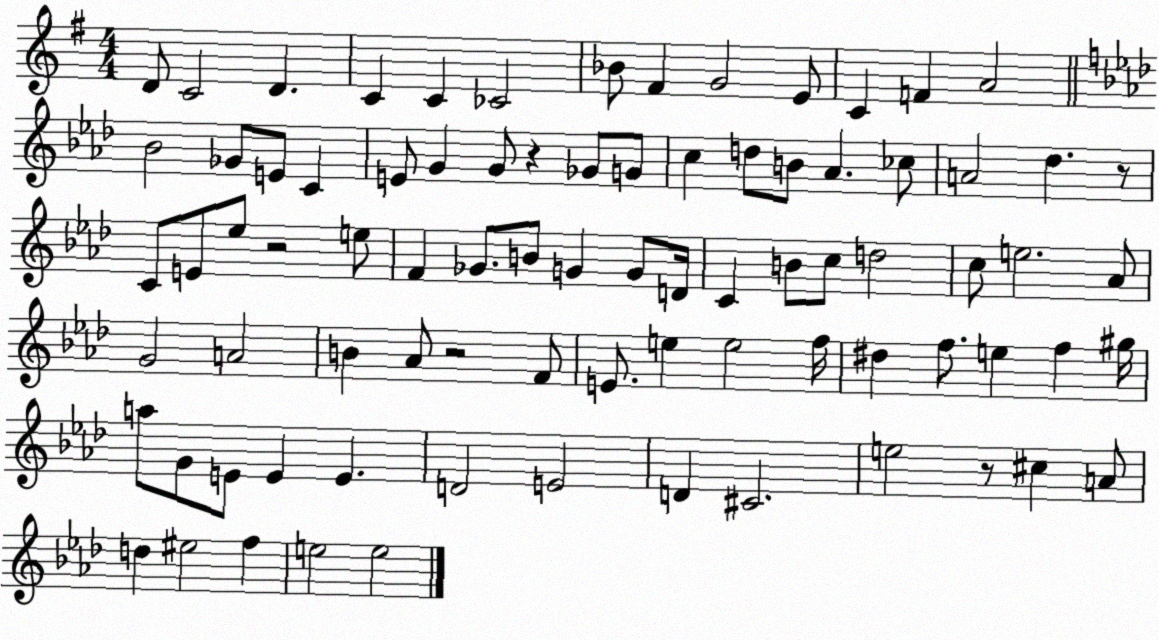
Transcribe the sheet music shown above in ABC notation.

X:1
T:
M:4/4
L:1/8
K:G
D C4 D3 | C2 C2 _C4 | _B F2 G4 E | C2 =F2 A4 ||
K:Ab
B4 _G =E C2 | =E G2 G z2 _G =G | c2 =d =B A3 _c | =A4 d3 z |
C =E _e z4 =e | F2 _G3/2 =B =G2 =G =D/2 | C2 =B c =d4 | c =e6 A |
G4 =A4 | =B2 A z4 F | =E3/2 =e2 =e4 f/2 | ^d2 f3/2 =e2 f2 ^g/2 |
=a G =E =E2 =E3 | =D4 =E4 | =D2 ^C6 | =e4 z ^c2 =A |
=d2 ^e4 f2 | =e4 =e4 |]